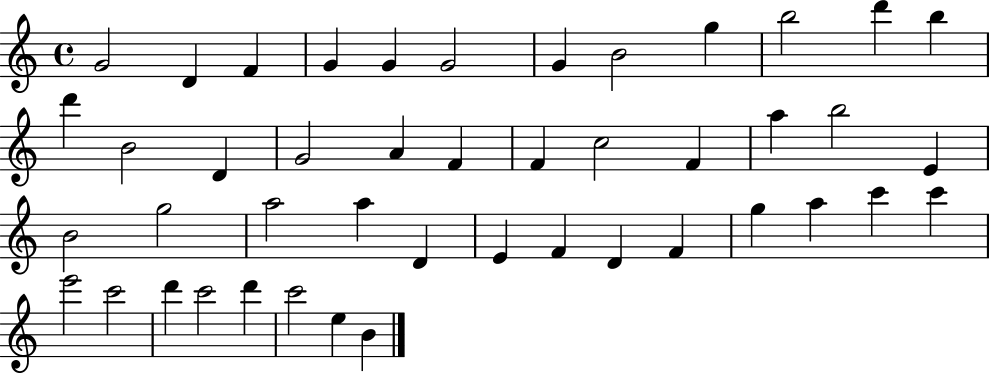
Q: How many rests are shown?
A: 0